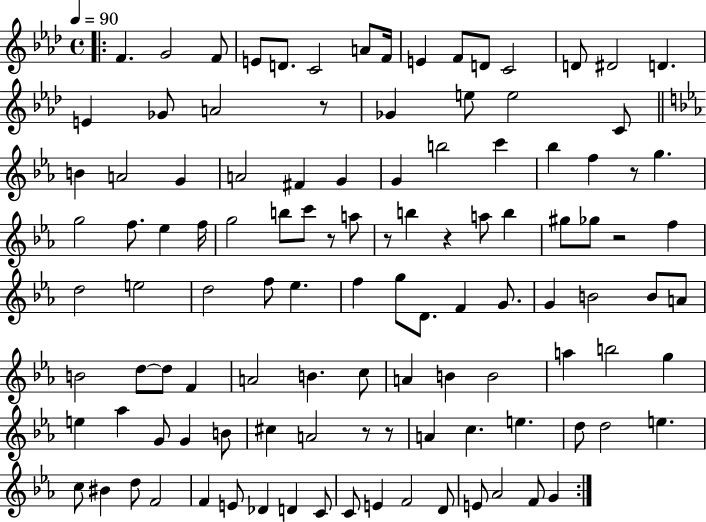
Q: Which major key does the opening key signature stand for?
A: Ab major